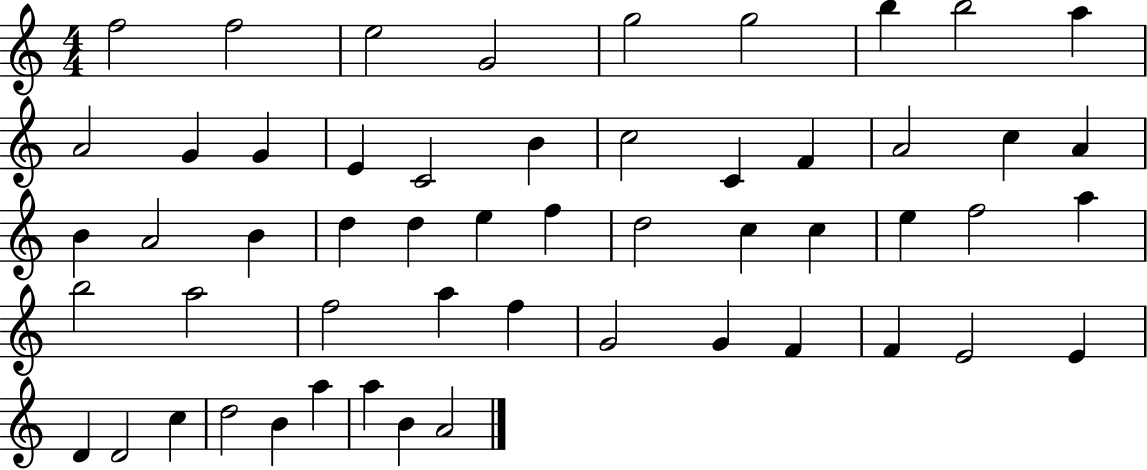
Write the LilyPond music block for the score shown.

{
  \clef treble
  \numericTimeSignature
  \time 4/4
  \key c \major
  f''2 f''2 | e''2 g'2 | g''2 g''2 | b''4 b''2 a''4 | \break a'2 g'4 g'4 | e'4 c'2 b'4 | c''2 c'4 f'4 | a'2 c''4 a'4 | \break b'4 a'2 b'4 | d''4 d''4 e''4 f''4 | d''2 c''4 c''4 | e''4 f''2 a''4 | \break b''2 a''2 | f''2 a''4 f''4 | g'2 g'4 f'4 | f'4 e'2 e'4 | \break d'4 d'2 c''4 | d''2 b'4 a''4 | a''4 b'4 a'2 | \bar "|."
}